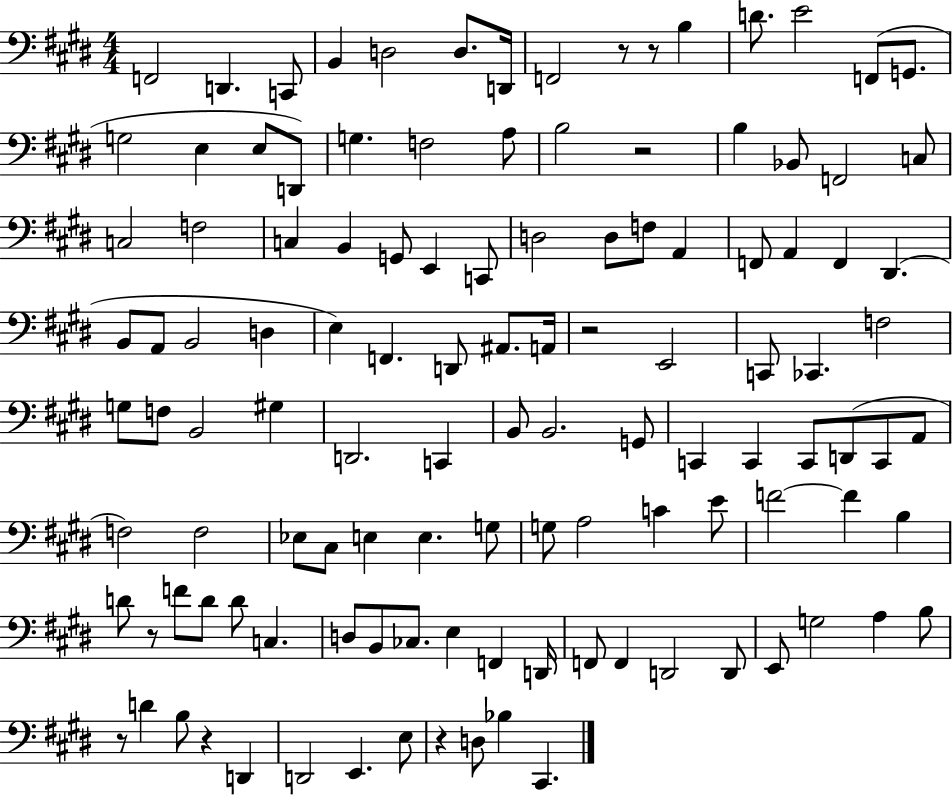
X:1
T:
M:4/4
L:1/8
K:E clef=bass
=F,,4 =D,,3 =C,, | B,,2 =D,4 =D,3/2 =D,,/2 | =F,,4 z z B,2 | =D3/2 E4 (=F,, =G,,3/2 |
=G,4 E,2 E, =D,,) | =G,3 =F,4 A, | B,4 z4 | B,2 _B,, =F,,4 =C, |
=C,4 =F,4 | =C,2 B,,2 =G,, E,,2 =C,, | =D,4 =D, =F, A,,2 | =F,, A,,2 =F,,2 (D,,3 |
B,, A,, B,,4 =D,2 | E,2) =F,,3 =D,, ^A,,3/2 =A,,/2 | z4 E,,4 | =C,, _C,,3 =F,4 |
=G, =F, B,,4 ^G,2 | =D,,6 =C,,2 | B,, B,,6 =G,, | =C,,2 =C,,2 =C,, (=D,, =C,, A,, |
=F,4) =F,4 | _E, C, =E,2 =E,3 =G, | =G, A,4 =C2 E | =F4- =F2 B,2 |
=D z =F =D =D =C,3 | =D, B,, _C,3/2 E,2 =F,,2 =D,,/2 | =F,, =F,,2 =D,,4 =D,, | E,, =G,4 A,2 B, |
z =D2 B, z2 =D,,2 | =D,,4 E,,3 E, | z2 =D, _B,2 C,,3 |]